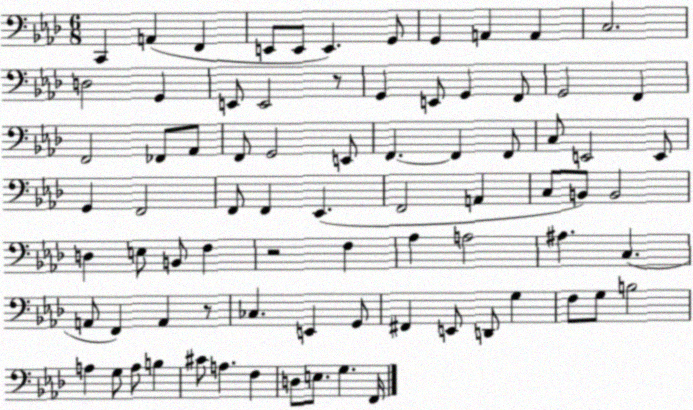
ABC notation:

X:1
T:
M:6/8
L:1/8
K:Ab clef=bass
C,,2 (=A,,2 F,,2 | =E,, =E,, =E,,3) G,, | G,,2 =A,,2 =A,,2 | C,6 |
=D,4 G,,2 | =E,, =E,,4 z | G,,2 =E,, G,,2 F,, | G,,4 F,,2 |
F,,4 _F,, A,, | F,, G,,4 =E,, | F,,3- F,,2 F,, | C, =E,,4 =E,, |
G,,2 F,,4 | F,, F,,2 (E,,3 | F,,4 =A,,2 | C, =B,,) =B,,4 |
=D,2 =E, =B,, F,2 | z4 F,2 | A,2 =A,4 | ^A,3 (C,3 |
=A,, F,,2) =A,,2 z | _C,3 =E,,2 G,, | ^F,,2 =E,, =D,, G,2 | F, G, =B,4 |
=A,2 G, =A, =B,2 | ^C =A,3 F,2 | =D, =E,3/2 G,3 F,,/2 |]